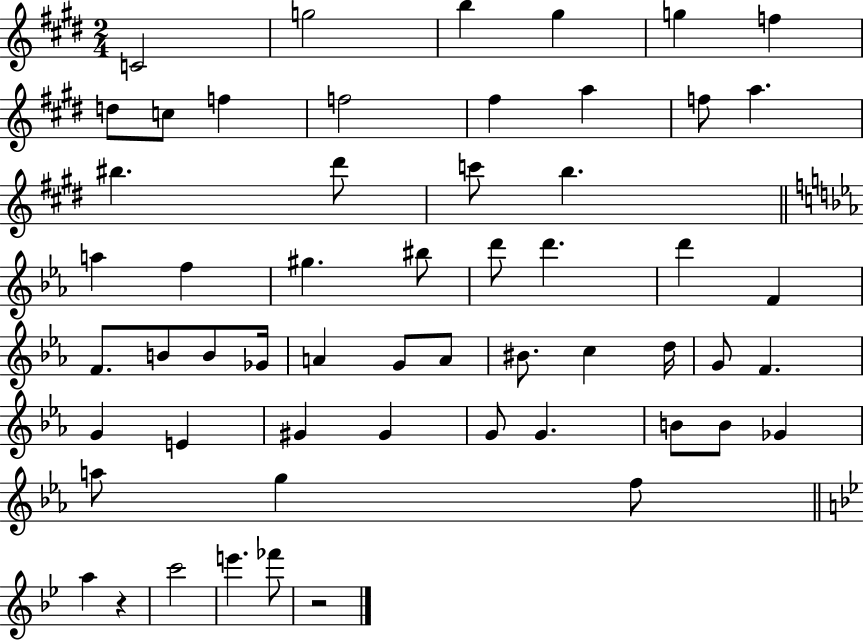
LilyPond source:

{
  \clef treble
  \numericTimeSignature
  \time 2/4
  \key e \major
  c'2 | g''2 | b''4 gis''4 | g''4 f''4 | \break d''8 c''8 f''4 | f''2 | fis''4 a''4 | f''8 a''4. | \break bis''4. dis'''8 | c'''8 b''4. | \bar "||" \break \key ees \major a''4 f''4 | gis''4. bis''8 | d'''8 d'''4. | d'''4 f'4 | \break f'8. b'8 b'8 ges'16 | a'4 g'8 a'8 | bis'8. c''4 d''16 | g'8 f'4. | \break g'4 e'4 | gis'4 gis'4 | g'8 g'4. | b'8 b'8 ges'4 | \break a''8 g''4 f''8 | \bar "||" \break \key bes \major a''4 r4 | c'''2 | e'''4. fes'''8 | r2 | \break \bar "|."
}